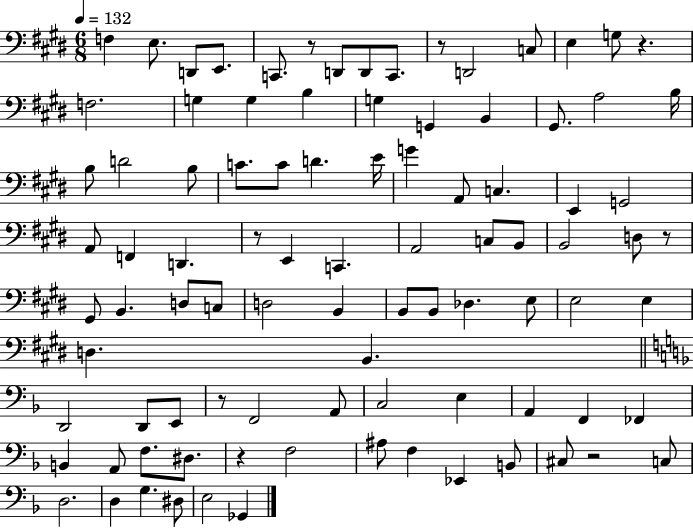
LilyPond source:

{
  \clef bass
  \numericTimeSignature
  \time 6/8
  \key e \major
  \tempo 4 = 132
  f4 e8. d,8 e,8. | c,8. r8 d,8 d,8 c,8. | r8 d,2 c8 | e4 g8 r4. | \break f2. | g4 g4 b4 | g4 g,4 b,4 | gis,8. a2 b16 | \break b8 d'2 b8 | c'8. c'8 d'4. e'16 | g'4 a,8 c4. | e,4 g,2 | \break a,8 f,4 d,4. | r8 e,4 c,4. | a,2 c8 b,8 | b,2 d8 r8 | \break gis,8 b,4. d8 c8 | d2 b,4 | b,8 b,8 des4. e8 | e2 e4 | \break d4. b,4. | \bar "||" \break \key f \major d,2 d,8 e,8 | r8 f,2 a,8 | c2 e4 | a,4 f,4 fes,4 | \break b,4 a,8 f8. dis8. | r4 f2 | ais8 f4 ees,4 b,8 | cis8 r2 c8 | \break d2. | d4 g4. dis8 | e2 ges,4 | \bar "|."
}